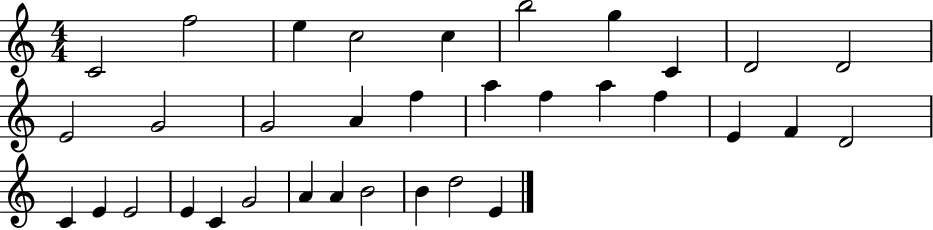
X:1
T:
M:4/4
L:1/8
K:C
C4 f4 | e2 c4 c2 | b4 g2 C2 | D4 D4 |
E4 G4 | G4 A2 f2 | a2 f2 a2 f2 | E2 F2 D4 |
C2 E2 E4 | E2 C2 G4 | A2 A2 B4 | B2 d4 E2 |]